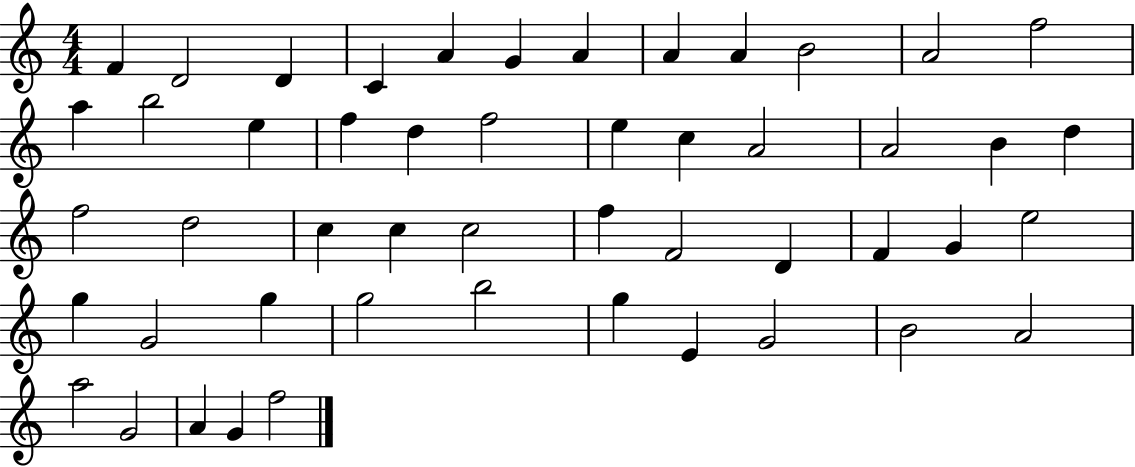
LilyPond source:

{
  \clef treble
  \numericTimeSignature
  \time 4/4
  \key c \major
  f'4 d'2 d'4 | c'4 a'4 g'4 a'4 | a'4 a'4 b'2 | a'2 f''2 | \break a''4 b''2 e''4 | f''4 d''4 f''2 | e''4 c''4 a'2 | a'2 b'4 d''4 | \break f''2 d''2 | c''4 c''4 c''2 | f''4 f'2 d'4 | f'4 g'4 e''2 | \break g''4 g'2 g''4 | g''2 b''2 | g''4 e'4 g'2 | b'2 a'2 | \break a''2 g'2 | a'4 g'4 f''2 | \bar "|."
}